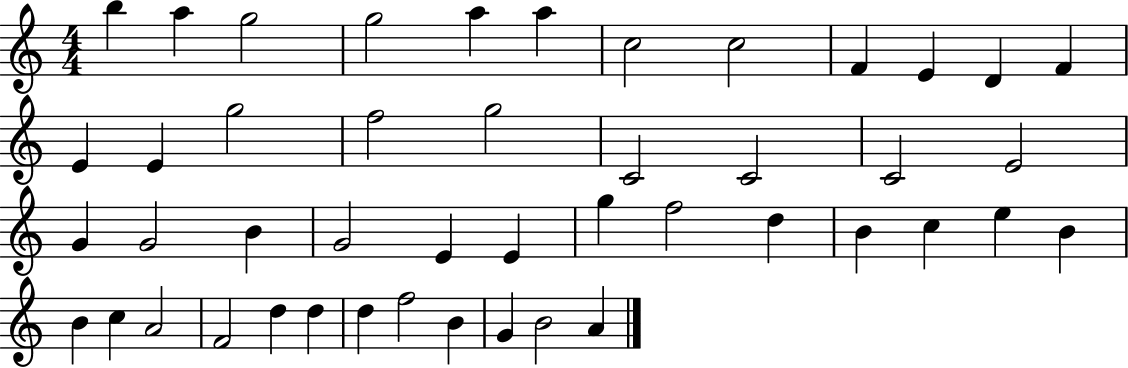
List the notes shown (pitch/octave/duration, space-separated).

B5/q A5/q G5/h G5/h A5/q A5/q C5/h C5/h F4/q E4/q D4/q F4/q E4/q E4/q G5/h F5/h G5/h C4/h C4/h C4/h E4/h G4/q G4/h B4/q G4/h E4/q E4/q G5/q F5/h D5/q B4/q C5/q E5/q B4/q B4/q C5/q A4/h F4/h D5/q D5/q D5/q F5/h B4/q G4/q B4/h A4/q